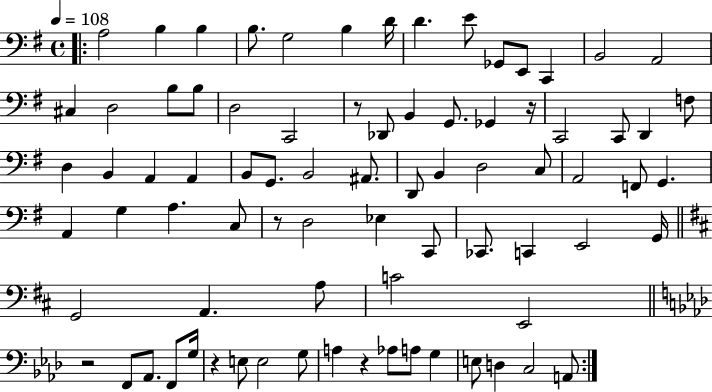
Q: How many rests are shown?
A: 6